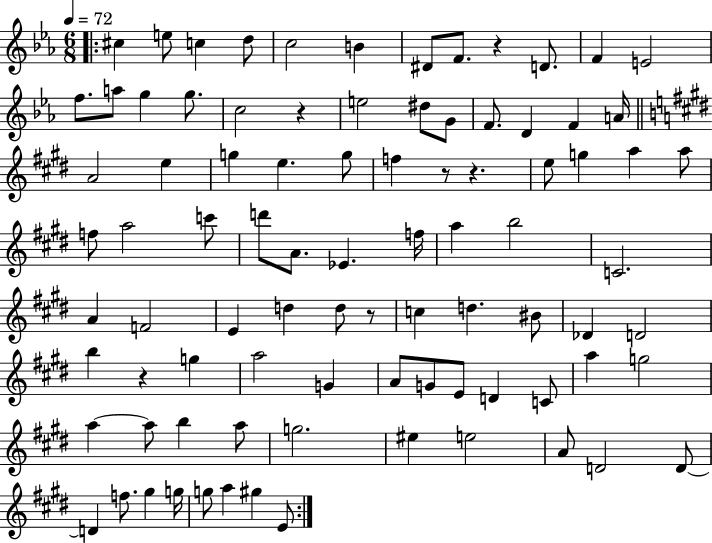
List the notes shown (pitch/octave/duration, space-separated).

C#5/q E5/e C5/q D5/e C5/h B4/q D#4/e F4/e. R/q D4/e. F4/q E4/h F5/e. A5/e G5/q G5/e. C5/h R/q E5/h D#5/e G4/e F4/e. D4/q F4/q A4/s A4/h E5/q G5/q E5/q. G5/e F5/q R/e R/q. E5/e G5/q A5/q A5/e F5/e A5/h C6/e D6/e A4/e. Eb4/q. F5/s A5/q B5/h C4/h. A4/q F4/h E4/q D5/q D5/e R/e C5/q D5/q. B#4/e Db4/q D4/h B5/q R/q G5/q A5/h G4/q A4/e G4/e E4/e D4/q C4/e A5/q G5/h A5/q A5/e B5/q A5/e G5/h. E#5/q E5/h A4/e D4/h D4/e D4/q F5/e. G#5/q G5/s G5/e A5/q G#5/q E4/e